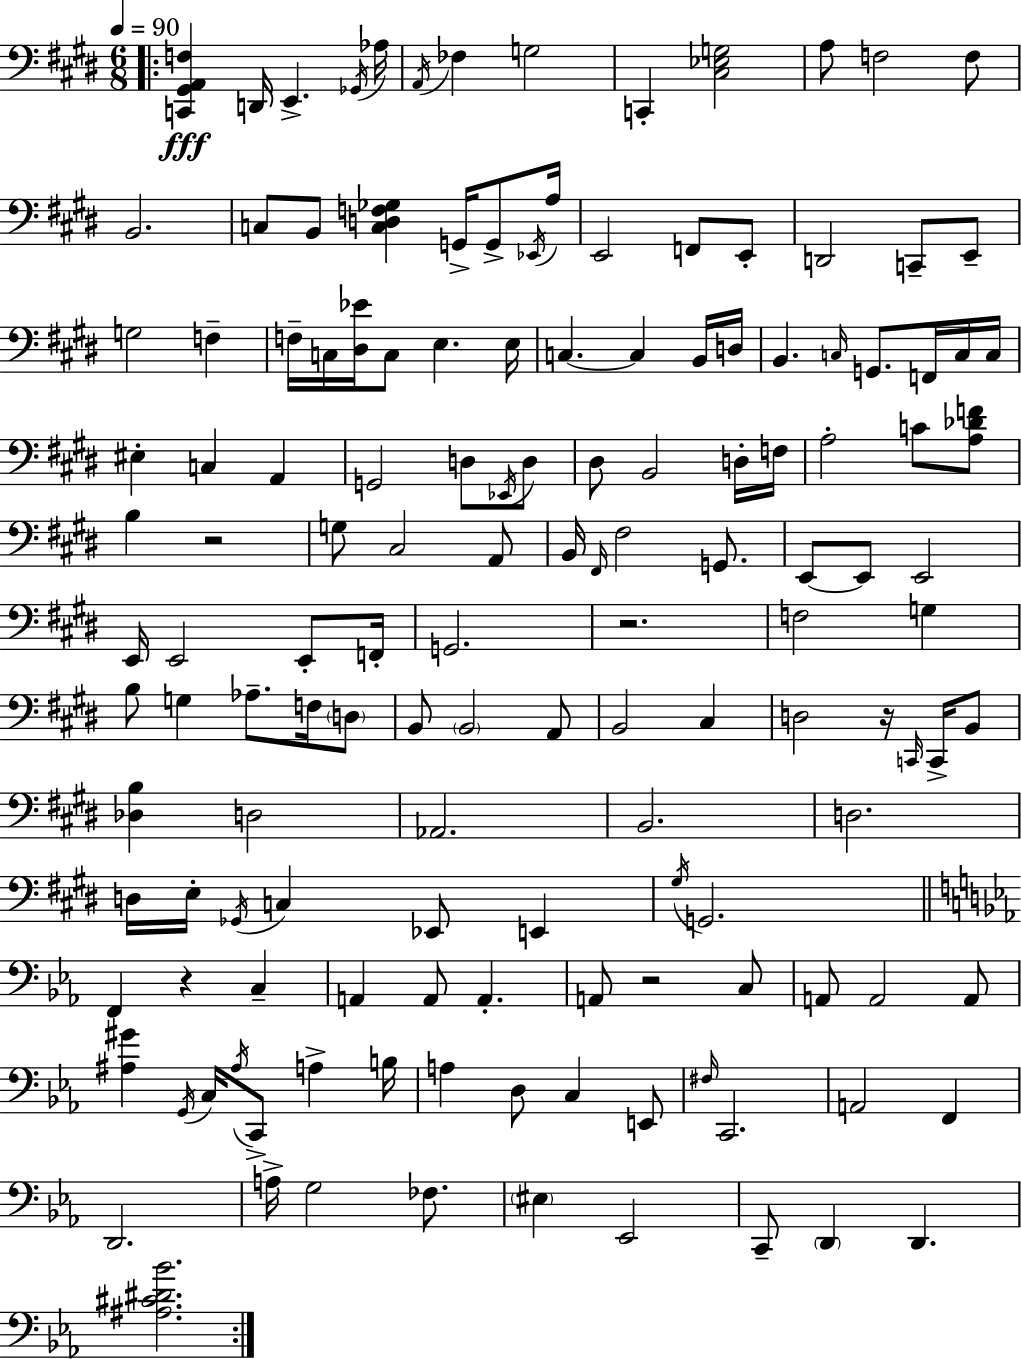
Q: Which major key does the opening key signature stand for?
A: E major